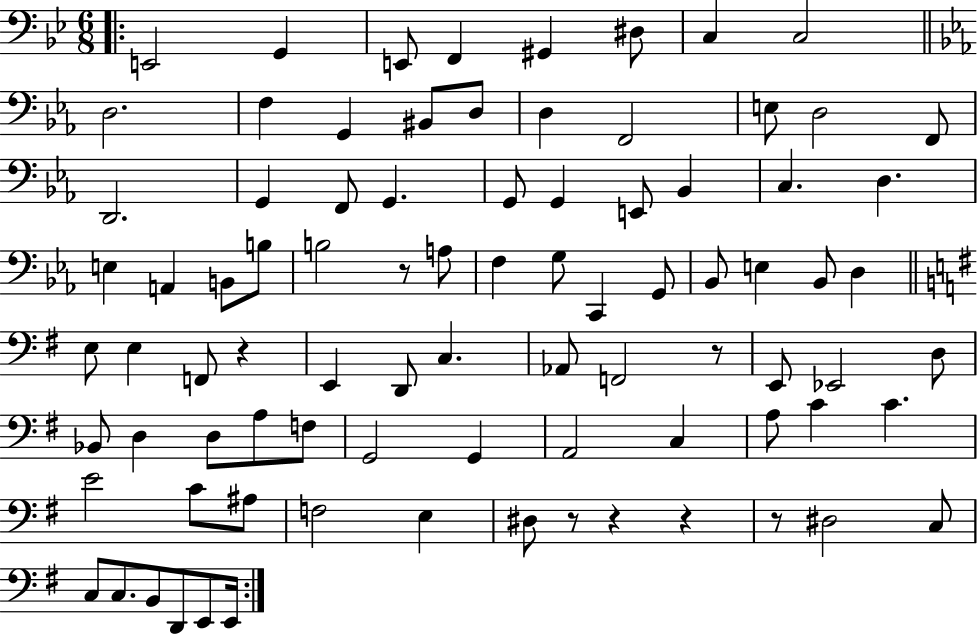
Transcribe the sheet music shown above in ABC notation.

X:1
T:
M:6/8
L:1/8
K:Bb clef=bass
|: =E,,4 G,,2 | =E,, F,,2 ^G,,2 ^D, | C,2 C,4 ||
K:Eb clef=bass
D,6 | F,2 G,,2 ^B,, D, | D,2 F,,4 | =E, D,4 F,, |
D,,6 | G,,2 F,, G,,3 | G,, G,,2 =E,, B,,2 | C,3 D,3 |
=E,2 =A,,2 =B,, =B, | =B,4 z =A, | F,2 G, C,,2 G,, | B,, =E,2 B,, D,2 ||
K:G clef=bass
E, E,2 =F,, z2 | E,,2 D,, C,3 | _A,, =F,,4 z | E,, _E,,4 D, |
_B,, D,2 D, A, =F, | G,,4 G,,2 | A,,4 C,2 | A, C2 C3 |
E4 C ^A, | =F,4 E,2 | ^D, z z2 z2 | z ^D,4 C, |
C, C,3/2 B,, D,, E,, E,,/2 :|